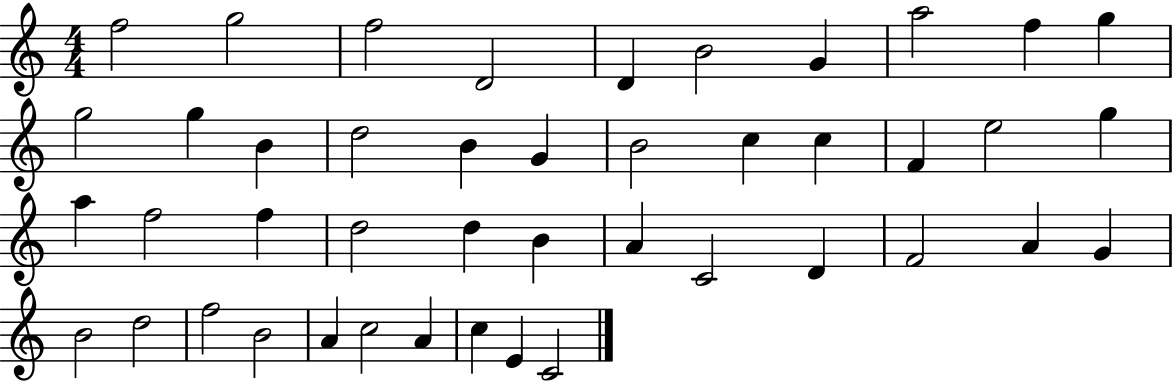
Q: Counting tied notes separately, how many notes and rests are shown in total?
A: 44